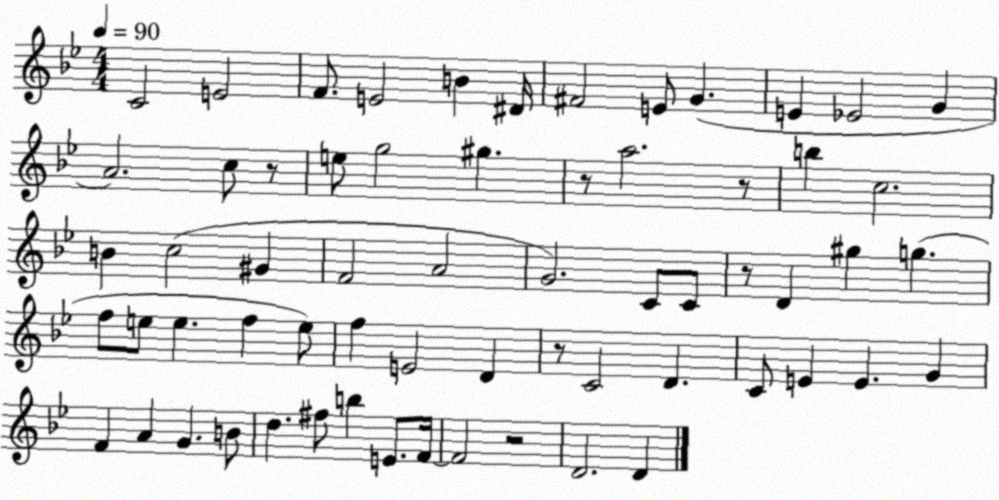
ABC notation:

X:1
T:
M:4/4
L:1/8
Q:1/4=90
K:Bb
C4 =E4 | F3/2 =E4 =B2 ^D/2 | ^F4 =E (G3 | =E2 _E4 G2 |
A6) c z | =e g4 ^g3 | z a6 z | =b2 c6 |
=B2 (c4 ^G2 | F4 A4 | G6) C C | z D2 ^g2 (=g3 |
f =e =e3 f2 =e) | f2 =E4 D2 | z C4 D3 | C =E2 =E3 G2 |
F2 A2 G3 =B | d3 ^f =b2 =E3/2 =F/2- | F4 z4 | D6 D2 |]